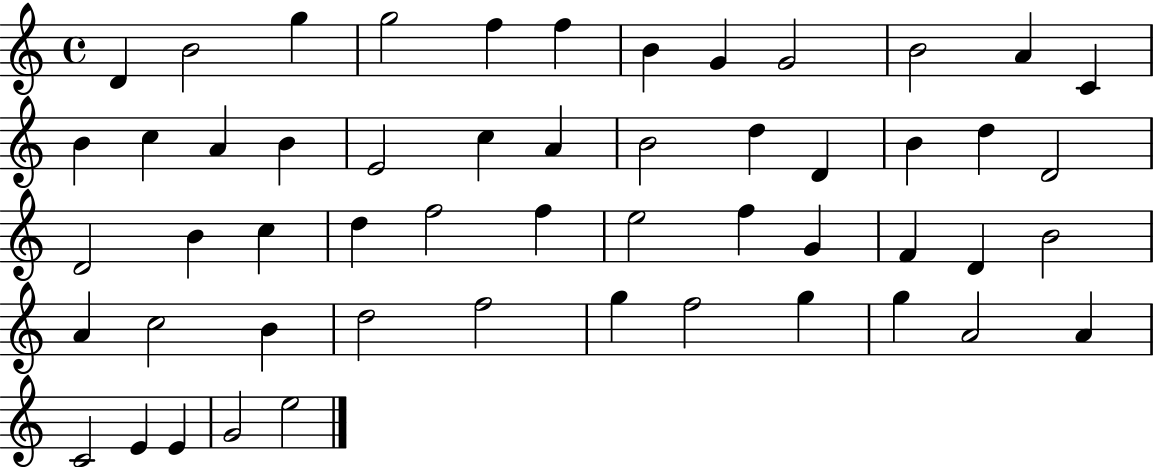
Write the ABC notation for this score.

X:1
T:
M:C
L:1/8
K:C
D2 B4 g2 | g4 f2 f2 | B2 G2 G4 | B4 A2 C2 |
B2 c2 A2 B2 | E4 c2 A2 | B4 d2 D2 | B2 d2 D4 |
D4 B2 c2 | d2 f4 f2 | e4 f2 G2 | F2 D2 B4 |
A2 c4 B2 | d4 f4 | g2 f4 g2 | g2 A4 A2 |
C4 E2 E2 | G4 e4 |]